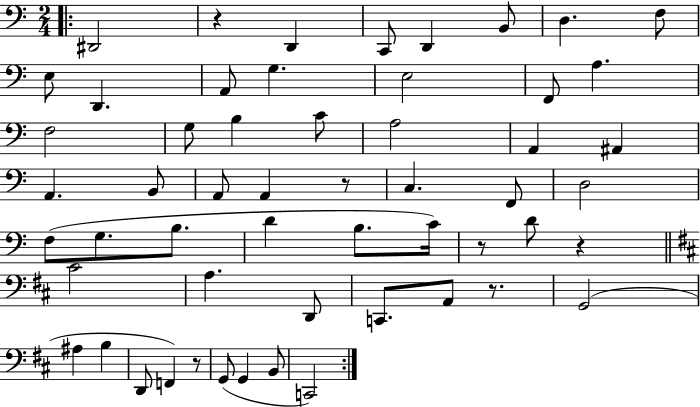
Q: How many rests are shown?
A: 6